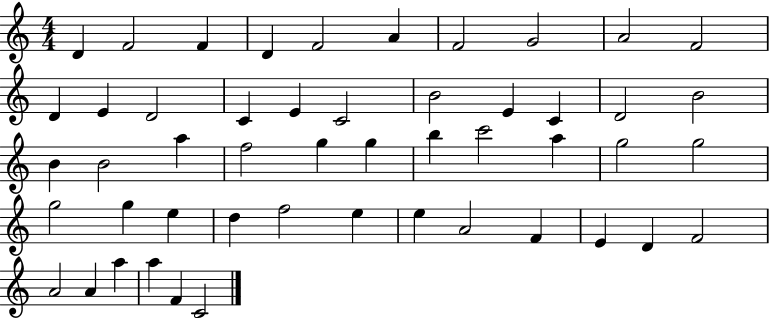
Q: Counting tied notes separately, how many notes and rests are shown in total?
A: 50